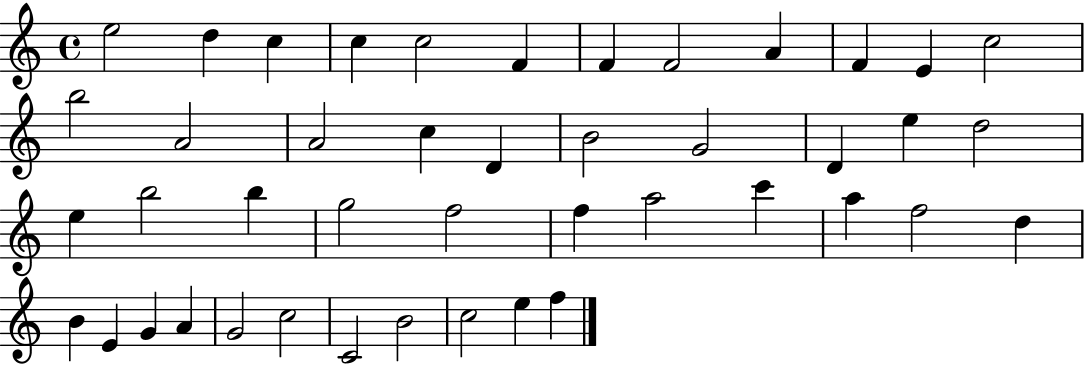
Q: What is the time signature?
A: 4/4